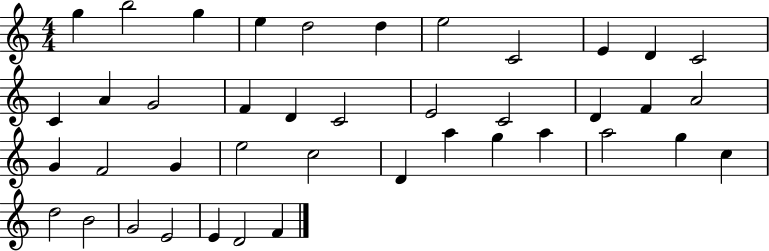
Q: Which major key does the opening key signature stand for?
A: C major